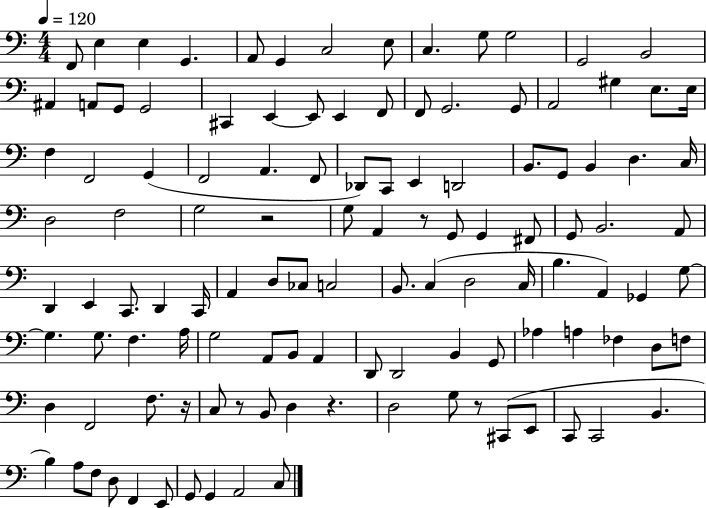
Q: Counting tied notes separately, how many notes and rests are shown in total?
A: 118